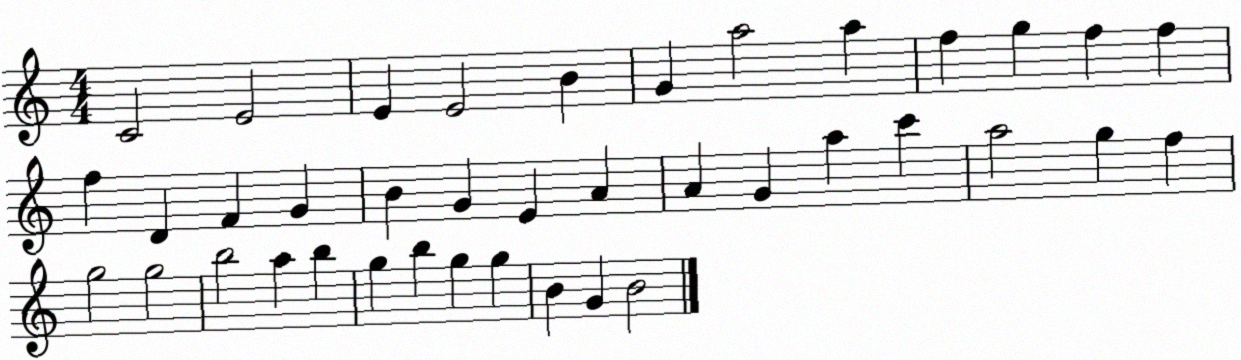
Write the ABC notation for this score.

X:1
T:
M:4/4
L:1/8
K:C
C4 E4 | E2 E4 B2 | G2 a4 a2 | f2 g2 f2 f2 |
f2 D2 F2 G2 | B2 G2 E2 A2 | A2 G2 a2 c'2 | a4 g2 f2 |
g4 g4 | b4 a2 b2 | g2 b2 g2 g2 | B2 G2 B4 |]